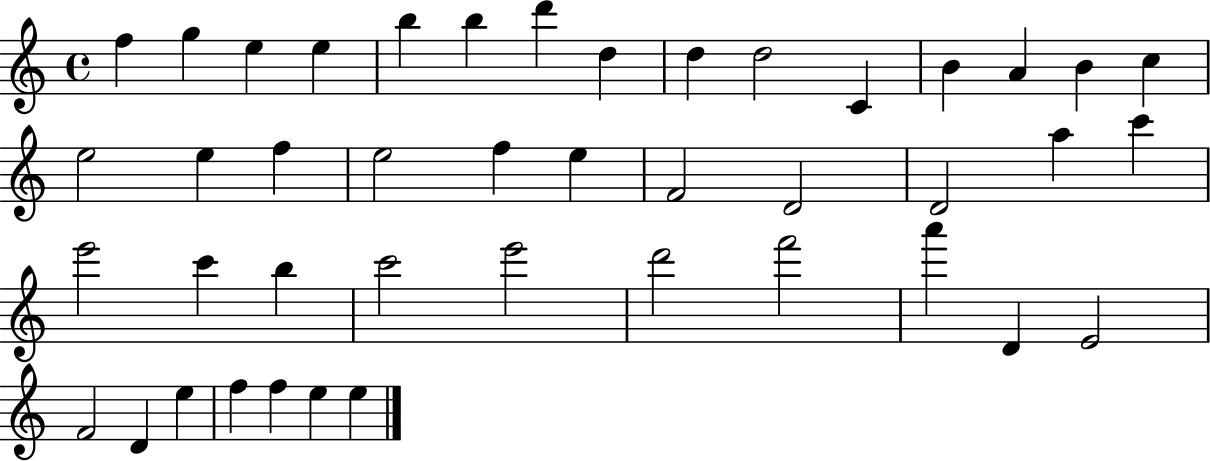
{
  \clef treble
  \time 4/4
  \defaultTimeSignature
  \key c \major
  f''4 g''4 e''4 e''4 | b''4 b''4 d'''4 d''4 | d''4 d''2 c'4 | b'4 a'4 b'4 c''4 | \break e''2 e''4 f''4 | e''2 f''4 e''4 | f'2 d'2 | d'2 a''4 c'''4 | \break e'''2 c'''4 b''4 | c'''2 e'''2 | d'''2 f'''2 | a'''4 d'4 e'2 | \break f'2 d'4 e''4 | f''4 f''4 e''4 e''4 | \bar "|."
}